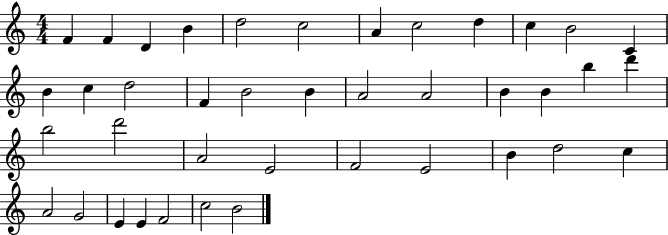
X:1
T:
M:4/4
L:1/8
K:C
F2 F2 D2 B2 | d4 c4 | A2 c4 d2 | c2 B4 C2 |
B2 c2 d4 | F2 B4 B2 | A4 A4 | B2 B2 b2 d'2 |
b4 d'4 | A4 E4 | F4 E4 | B2 d4 c2 |
A4 G4 | E2 E2 F4 | c4 B4 |]